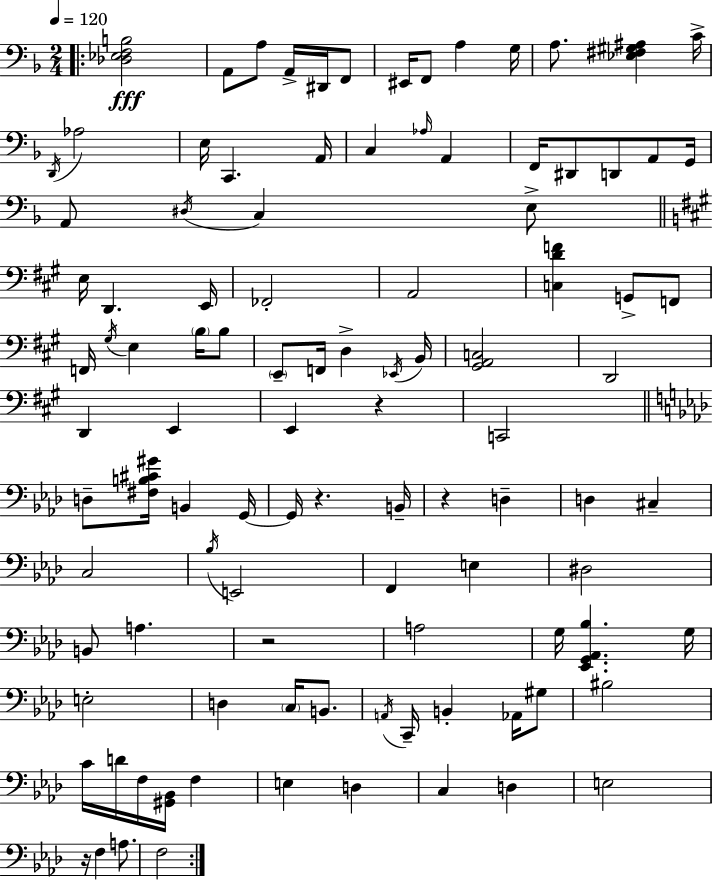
{
  \clef bass
  \numericTimeSignature
  \time 2/4
  \key d \minor
  \tempo 4 = 120
  \repeat volta 2 { \bar ".|:" <des ees f b>2\fff | a,8 a8 a,16-> dis,16 f,8 | eis,16 f,8 a4 g16 | a8. <ees fis gis ais>4 c'16-> | \break \acciaccatura { d,16 } aes2 | e16 c,4. a,16 | c4 \grace { aes16 } a,4 | f,16 dis,8 d,8 a,8 g,16 | \break a,8 \acciaccatura { dis16 } c4 e8-> | \bar "||" \break \key a \major e16 d,4. e,16 | fes,2-. | a,2 | <c d' f'>4 g,8-> f,8 | \break f,16 \acciaccatura { gis16 } e4 \parenthesize b16 b8 | \parenthesize e,8-- f,16 d4-> \acciaccatura { ees,16 } b,16 | <gis, a, c>2 | d,2 | \break d,4 e,4 | e,4 r4 | c,2 | \bar "||" \break \key aes \major d8-- <fis b cis' gis'>16 b,4 g,16~ | g,16 r4. b,16-- | r4 d4-- | d4 cis4-- | \break c2 | \acciaccatura { bes16 } e,2 | f,4 e4 | dis2 | \break b,8 a4. | r2 | a2 | g16 <ees, g, aes, bes>4. g16 | \break e2-. | d4 \parenthesize c16 b,8. | \acciaccatura { a,16 } c,16-- b,4-. aes,16 gis8 | bis2 | \break c'16 d'16 f16 <gis, bes,>16 f4 | e4 d4 | c4 d4 | e2 | \break r16 f4 a8. | f2 | }
}